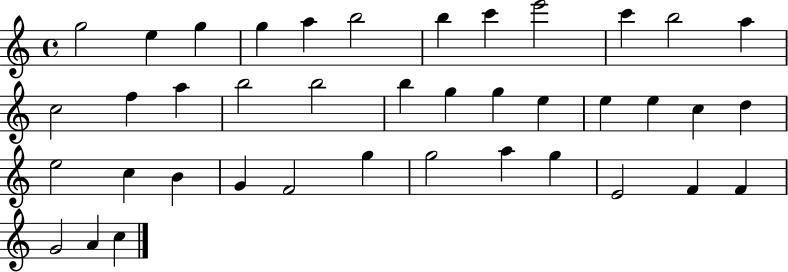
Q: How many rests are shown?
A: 0